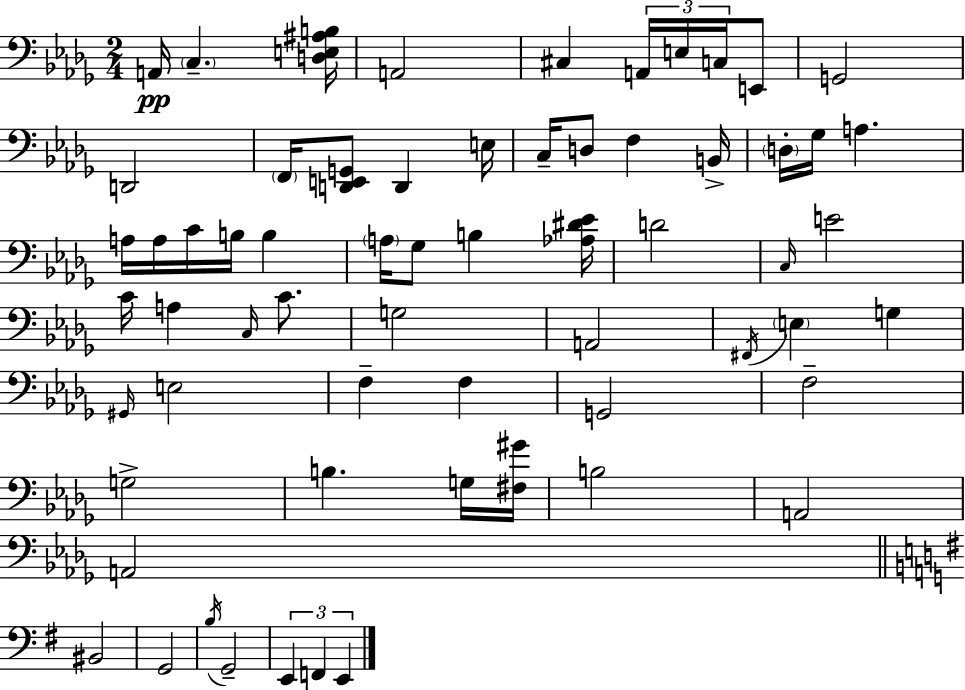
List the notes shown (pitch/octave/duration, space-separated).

A2/s C3/q. [D3,E3,A#3,B3]/s A2/h C#3/q 3(A2/s E3/s C3/s) E2/e G2/h D2/h F2/s [D2,E2,G2]/e D2/q E3/s C3/s D3/e F3/q B2/s D3/s Gb3/s A3/q. A3/s A3/s C4/s B3/s B3/q A3/s Gb3/e B3/q [Ab3,D#4,Eb4]/s D4/h {C3/s} E4/h C4/s A3/q {C3/s} C4/e. G3/h A2/h {F#2/s} E3/q G3/q {G#2/s} E3/h F3/q F3/q G2/h F3/h G3/h B3/q. G3/s [F#3,G#4]/s B3/h A2/h A2/h B#2/h G2/h {B3/s} G2/h 3(E2/q F2/q E2/q)